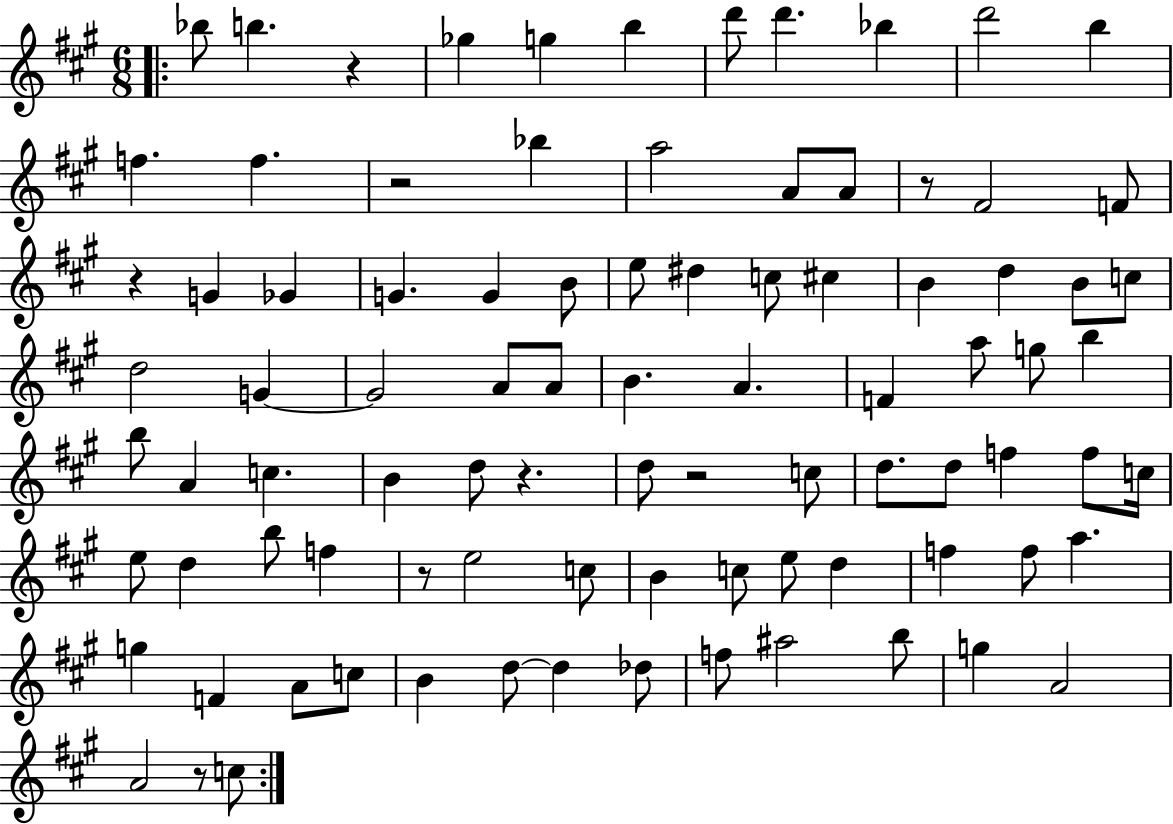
X:1
T:
M:6/8
L:1/8
K:A
|: _b =b3 z2 | _g2 =g2 b2 | d' d'3 _b2 | d'4 b2 |
=f3 =f3 | z4 _b2 | a4 A A | z F4 =F |
z2 =G2 _G2 | =G3 =G2 B | e ^d2 =c ^c2 | B2 d2 B =c |
d4 =G2- | =G4 A A | B3 A3 | =F2 a =g b2 |
b A2 =c3 | B2 d z3 | d z4 =c | d3/2 d =f2 =f =c/2 |
e d2 b =f2 | z e4 =c | B2 =c e d2 | =f2 =f a3 |
=g2 =F2 A =c | B2 d- d2 _d | =f ^a4 b | =g2 A4 |
A4 z =c :|